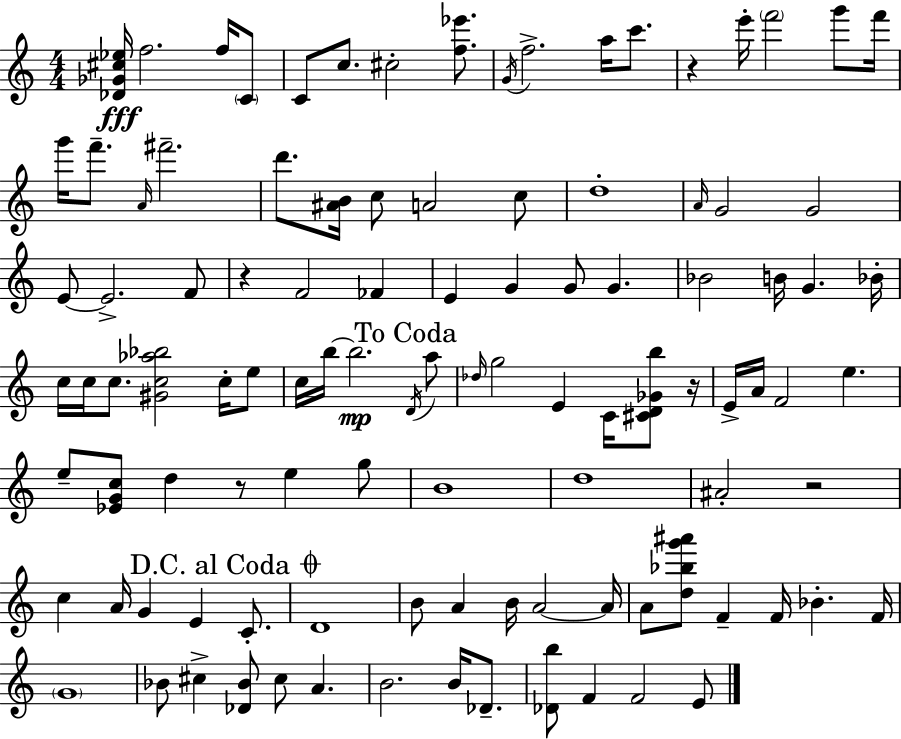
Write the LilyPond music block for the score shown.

{
  \clef treble
  \numericTimeSignature
  \time 4/4
  \key a \minor
  <des' ges' cis'' ees''>16\fff f''2. f''16 \parenthesize c'8 | c'8 c''8. cis''2-. <f'' ees'''>8. | \acciaccatura { g'16 } f''2.-> a''16 c'''8. | r4 e'''16-. \parenthesize f'''2 g'''8 f'''16 | \break g'''16 f'''8.-- \grace { a'16 } fis'''2.-- | d'''8. <ais' b'>16 c''8 a'2 c''8 | d''1-. | \grace { a'16 } g'2 g'2 | \break e'8~ e'2.-> f'8 | r4 f'2 fes'4 | e'4 g'4 g'8 g'4. | bes'2 b'16 g'4. bes'16-. | \break c''16 c''16 c''8. <gis' c'' aes'' bes''>2 c''16-. e''8 | c''16 b''16~ b''2.\mp \acciaccatura { d'16 } a''8 | \once \override Score.RehearsalMark.break-visibility = #begin-of-line-invisible \once \override Score.RehearsalMark.self-alignment-X = #RIGHT \mark "To Coda" \grace { des''16 } g''2 e'4 c'16 <cis' d' ges' b''>8 r16 | e'16-> a'16 f'2 e''4. | \break e''8-- <ees' g' c''>8 d''4 r8 e''4 g''8 | b'1 | d''1 | ais'2-. r2 | \break c''4 a'16 g'4 e'4 c'8.-. | \once \override Score.RehearsalMark.break-visibility = #begin-of-line-invisible \once \override Score.RehearsalMark.self-alignment-X = #RIGHT \mark "D.C. al Coda" <>^\markup { \musicglyph "scripts.coda" } d'1 | b'8 a'4 b'16 a'2~ a'16 | a'8 <d'' bes'' g''' ais'''>8 f'4-- f'16 bes'4.-. f'16 | \break \parenthesize g'1 | bes'8 cis''4-> <des' bes'>8 cis''8 a'4. | b'2. b'16 des'8.-- | <des' b''>8 f'4 f'2 e'8 | \break \bar "|."
}